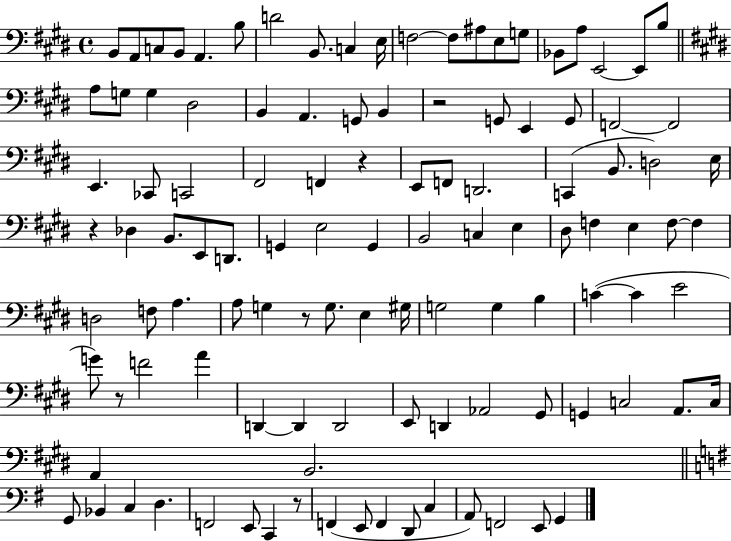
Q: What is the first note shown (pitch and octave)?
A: B2